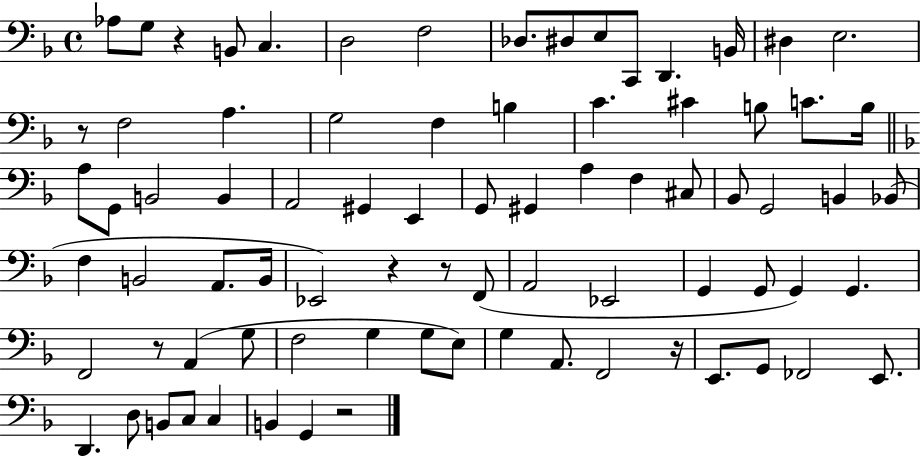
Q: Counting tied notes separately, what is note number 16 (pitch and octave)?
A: A3